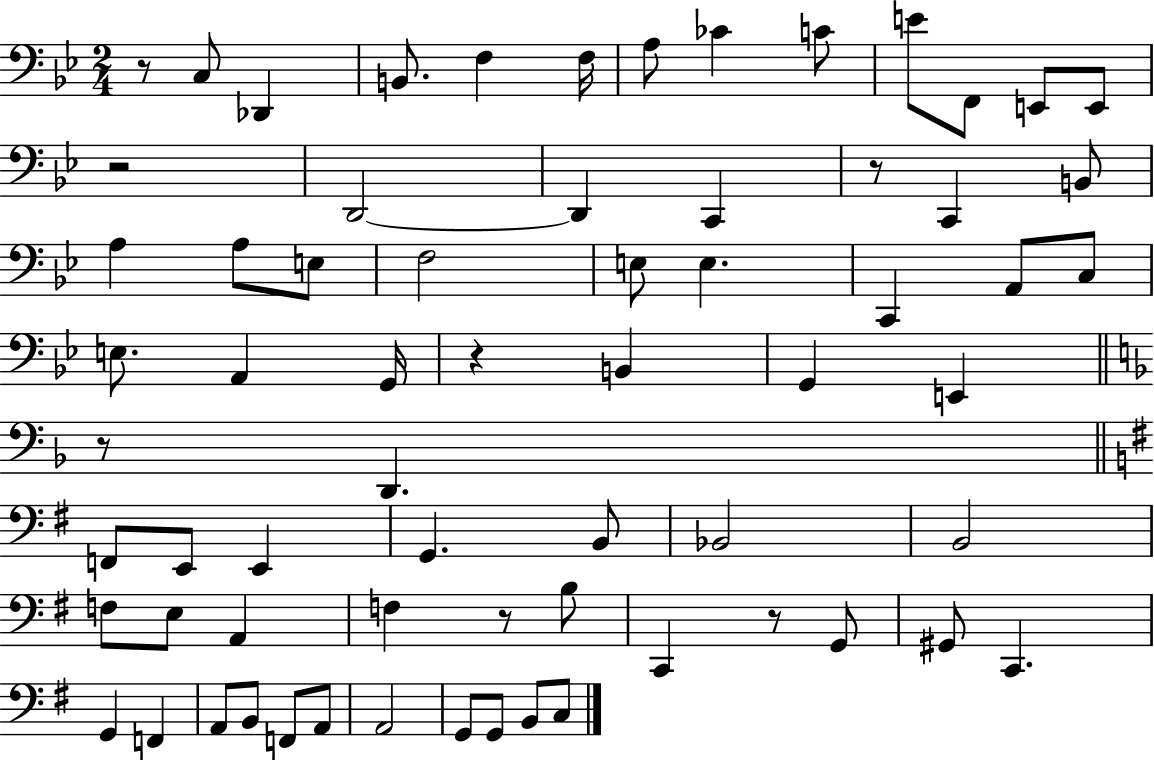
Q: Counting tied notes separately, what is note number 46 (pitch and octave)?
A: C2